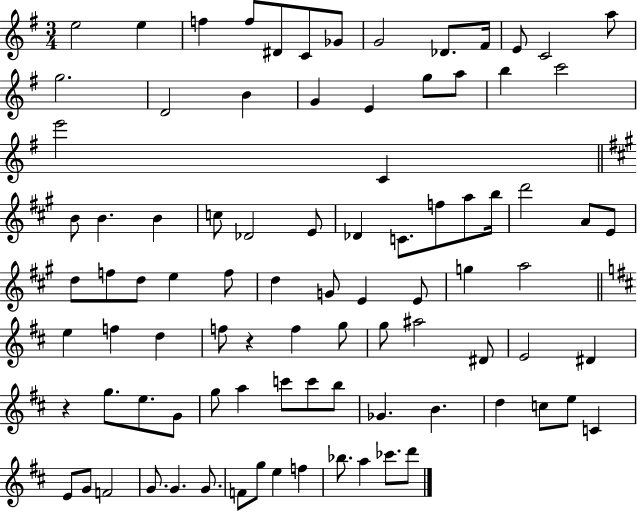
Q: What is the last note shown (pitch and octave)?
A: D6